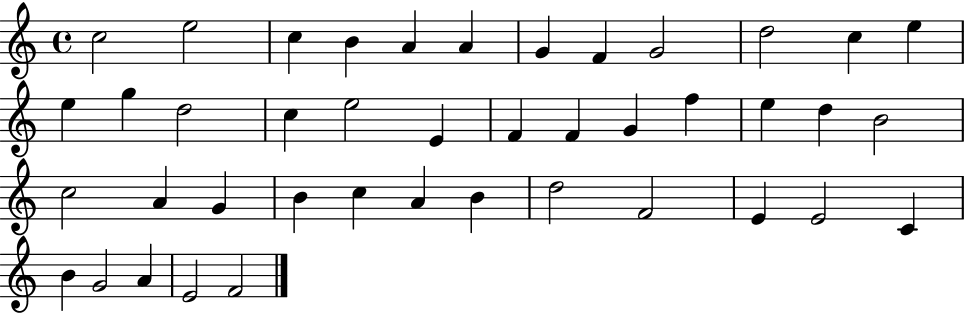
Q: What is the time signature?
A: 4/4